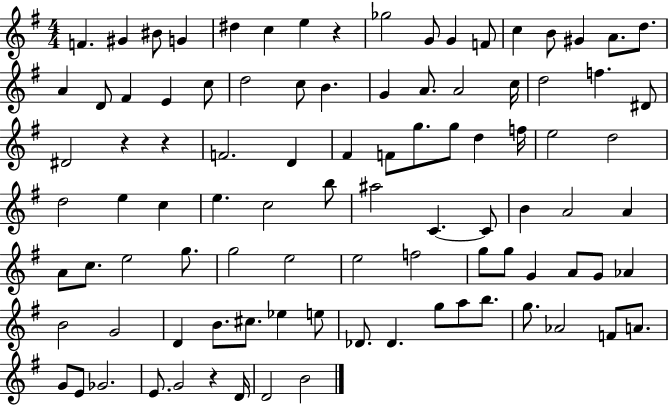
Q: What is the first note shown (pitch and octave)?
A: F4